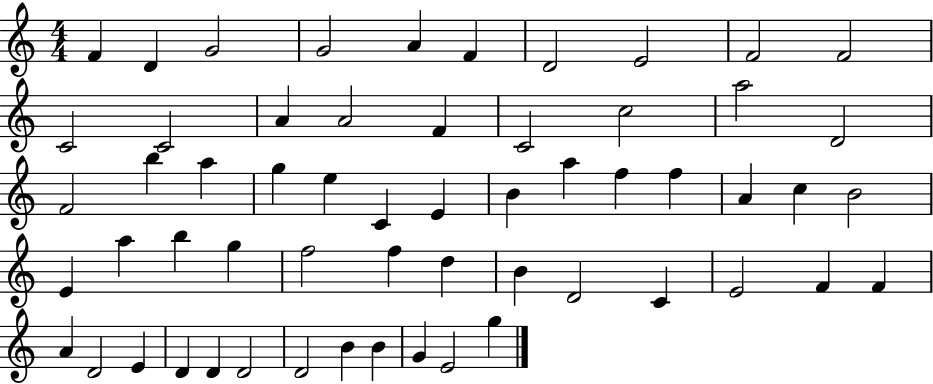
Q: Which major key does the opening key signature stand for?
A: C major